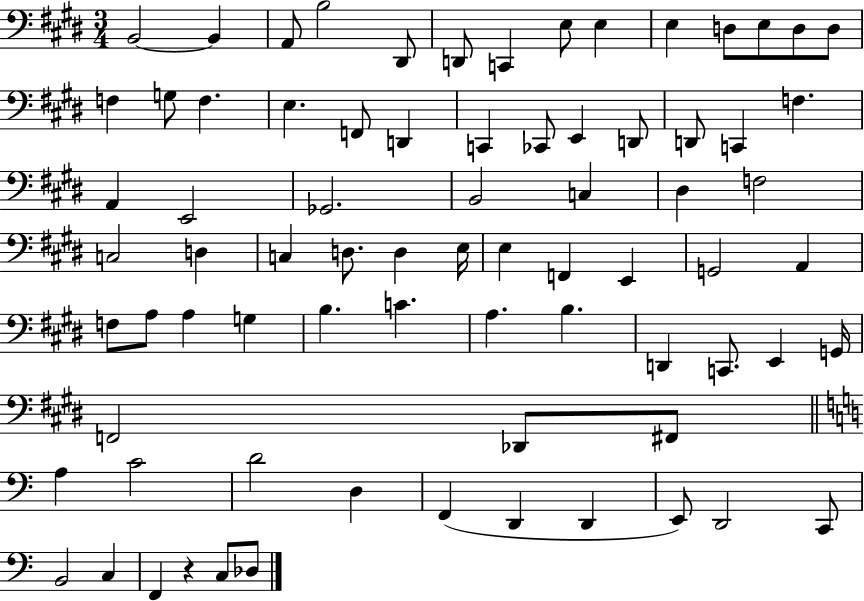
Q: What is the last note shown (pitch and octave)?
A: Db3